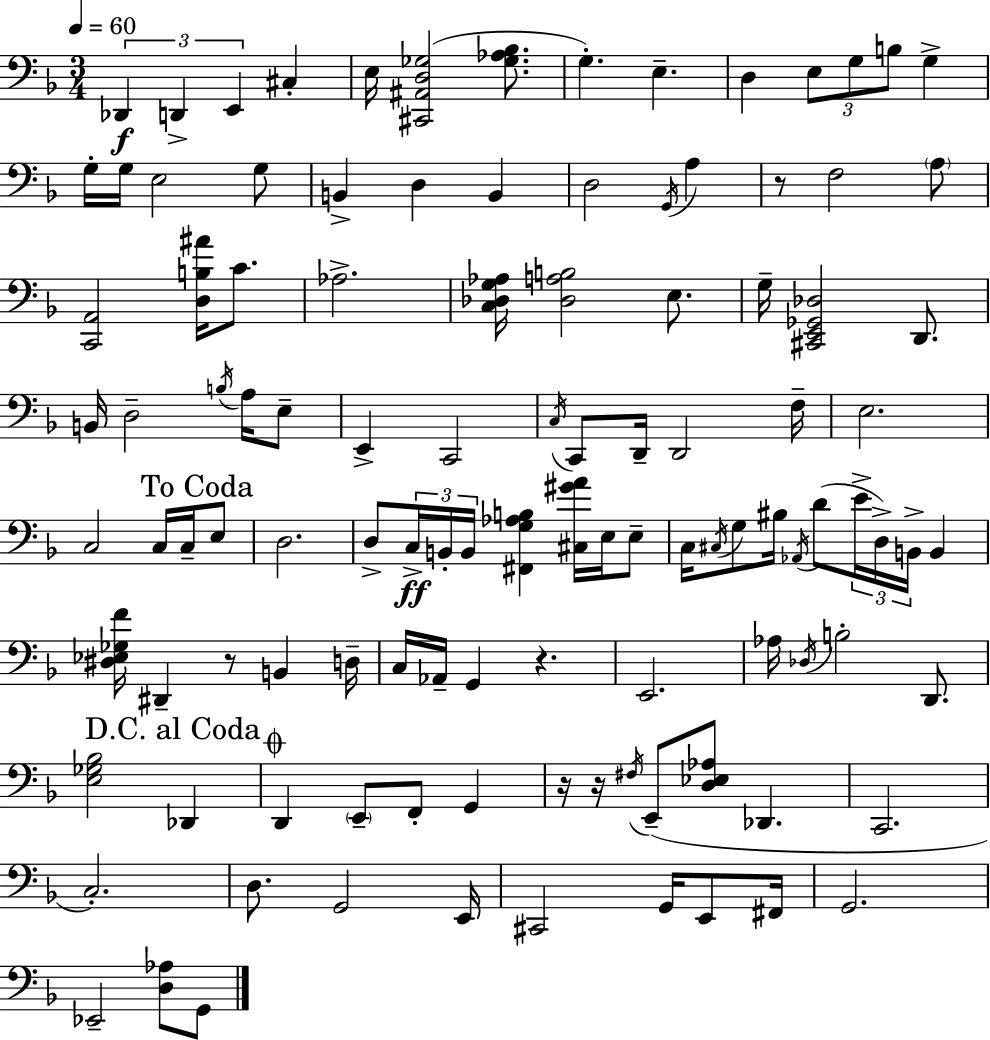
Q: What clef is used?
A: bass